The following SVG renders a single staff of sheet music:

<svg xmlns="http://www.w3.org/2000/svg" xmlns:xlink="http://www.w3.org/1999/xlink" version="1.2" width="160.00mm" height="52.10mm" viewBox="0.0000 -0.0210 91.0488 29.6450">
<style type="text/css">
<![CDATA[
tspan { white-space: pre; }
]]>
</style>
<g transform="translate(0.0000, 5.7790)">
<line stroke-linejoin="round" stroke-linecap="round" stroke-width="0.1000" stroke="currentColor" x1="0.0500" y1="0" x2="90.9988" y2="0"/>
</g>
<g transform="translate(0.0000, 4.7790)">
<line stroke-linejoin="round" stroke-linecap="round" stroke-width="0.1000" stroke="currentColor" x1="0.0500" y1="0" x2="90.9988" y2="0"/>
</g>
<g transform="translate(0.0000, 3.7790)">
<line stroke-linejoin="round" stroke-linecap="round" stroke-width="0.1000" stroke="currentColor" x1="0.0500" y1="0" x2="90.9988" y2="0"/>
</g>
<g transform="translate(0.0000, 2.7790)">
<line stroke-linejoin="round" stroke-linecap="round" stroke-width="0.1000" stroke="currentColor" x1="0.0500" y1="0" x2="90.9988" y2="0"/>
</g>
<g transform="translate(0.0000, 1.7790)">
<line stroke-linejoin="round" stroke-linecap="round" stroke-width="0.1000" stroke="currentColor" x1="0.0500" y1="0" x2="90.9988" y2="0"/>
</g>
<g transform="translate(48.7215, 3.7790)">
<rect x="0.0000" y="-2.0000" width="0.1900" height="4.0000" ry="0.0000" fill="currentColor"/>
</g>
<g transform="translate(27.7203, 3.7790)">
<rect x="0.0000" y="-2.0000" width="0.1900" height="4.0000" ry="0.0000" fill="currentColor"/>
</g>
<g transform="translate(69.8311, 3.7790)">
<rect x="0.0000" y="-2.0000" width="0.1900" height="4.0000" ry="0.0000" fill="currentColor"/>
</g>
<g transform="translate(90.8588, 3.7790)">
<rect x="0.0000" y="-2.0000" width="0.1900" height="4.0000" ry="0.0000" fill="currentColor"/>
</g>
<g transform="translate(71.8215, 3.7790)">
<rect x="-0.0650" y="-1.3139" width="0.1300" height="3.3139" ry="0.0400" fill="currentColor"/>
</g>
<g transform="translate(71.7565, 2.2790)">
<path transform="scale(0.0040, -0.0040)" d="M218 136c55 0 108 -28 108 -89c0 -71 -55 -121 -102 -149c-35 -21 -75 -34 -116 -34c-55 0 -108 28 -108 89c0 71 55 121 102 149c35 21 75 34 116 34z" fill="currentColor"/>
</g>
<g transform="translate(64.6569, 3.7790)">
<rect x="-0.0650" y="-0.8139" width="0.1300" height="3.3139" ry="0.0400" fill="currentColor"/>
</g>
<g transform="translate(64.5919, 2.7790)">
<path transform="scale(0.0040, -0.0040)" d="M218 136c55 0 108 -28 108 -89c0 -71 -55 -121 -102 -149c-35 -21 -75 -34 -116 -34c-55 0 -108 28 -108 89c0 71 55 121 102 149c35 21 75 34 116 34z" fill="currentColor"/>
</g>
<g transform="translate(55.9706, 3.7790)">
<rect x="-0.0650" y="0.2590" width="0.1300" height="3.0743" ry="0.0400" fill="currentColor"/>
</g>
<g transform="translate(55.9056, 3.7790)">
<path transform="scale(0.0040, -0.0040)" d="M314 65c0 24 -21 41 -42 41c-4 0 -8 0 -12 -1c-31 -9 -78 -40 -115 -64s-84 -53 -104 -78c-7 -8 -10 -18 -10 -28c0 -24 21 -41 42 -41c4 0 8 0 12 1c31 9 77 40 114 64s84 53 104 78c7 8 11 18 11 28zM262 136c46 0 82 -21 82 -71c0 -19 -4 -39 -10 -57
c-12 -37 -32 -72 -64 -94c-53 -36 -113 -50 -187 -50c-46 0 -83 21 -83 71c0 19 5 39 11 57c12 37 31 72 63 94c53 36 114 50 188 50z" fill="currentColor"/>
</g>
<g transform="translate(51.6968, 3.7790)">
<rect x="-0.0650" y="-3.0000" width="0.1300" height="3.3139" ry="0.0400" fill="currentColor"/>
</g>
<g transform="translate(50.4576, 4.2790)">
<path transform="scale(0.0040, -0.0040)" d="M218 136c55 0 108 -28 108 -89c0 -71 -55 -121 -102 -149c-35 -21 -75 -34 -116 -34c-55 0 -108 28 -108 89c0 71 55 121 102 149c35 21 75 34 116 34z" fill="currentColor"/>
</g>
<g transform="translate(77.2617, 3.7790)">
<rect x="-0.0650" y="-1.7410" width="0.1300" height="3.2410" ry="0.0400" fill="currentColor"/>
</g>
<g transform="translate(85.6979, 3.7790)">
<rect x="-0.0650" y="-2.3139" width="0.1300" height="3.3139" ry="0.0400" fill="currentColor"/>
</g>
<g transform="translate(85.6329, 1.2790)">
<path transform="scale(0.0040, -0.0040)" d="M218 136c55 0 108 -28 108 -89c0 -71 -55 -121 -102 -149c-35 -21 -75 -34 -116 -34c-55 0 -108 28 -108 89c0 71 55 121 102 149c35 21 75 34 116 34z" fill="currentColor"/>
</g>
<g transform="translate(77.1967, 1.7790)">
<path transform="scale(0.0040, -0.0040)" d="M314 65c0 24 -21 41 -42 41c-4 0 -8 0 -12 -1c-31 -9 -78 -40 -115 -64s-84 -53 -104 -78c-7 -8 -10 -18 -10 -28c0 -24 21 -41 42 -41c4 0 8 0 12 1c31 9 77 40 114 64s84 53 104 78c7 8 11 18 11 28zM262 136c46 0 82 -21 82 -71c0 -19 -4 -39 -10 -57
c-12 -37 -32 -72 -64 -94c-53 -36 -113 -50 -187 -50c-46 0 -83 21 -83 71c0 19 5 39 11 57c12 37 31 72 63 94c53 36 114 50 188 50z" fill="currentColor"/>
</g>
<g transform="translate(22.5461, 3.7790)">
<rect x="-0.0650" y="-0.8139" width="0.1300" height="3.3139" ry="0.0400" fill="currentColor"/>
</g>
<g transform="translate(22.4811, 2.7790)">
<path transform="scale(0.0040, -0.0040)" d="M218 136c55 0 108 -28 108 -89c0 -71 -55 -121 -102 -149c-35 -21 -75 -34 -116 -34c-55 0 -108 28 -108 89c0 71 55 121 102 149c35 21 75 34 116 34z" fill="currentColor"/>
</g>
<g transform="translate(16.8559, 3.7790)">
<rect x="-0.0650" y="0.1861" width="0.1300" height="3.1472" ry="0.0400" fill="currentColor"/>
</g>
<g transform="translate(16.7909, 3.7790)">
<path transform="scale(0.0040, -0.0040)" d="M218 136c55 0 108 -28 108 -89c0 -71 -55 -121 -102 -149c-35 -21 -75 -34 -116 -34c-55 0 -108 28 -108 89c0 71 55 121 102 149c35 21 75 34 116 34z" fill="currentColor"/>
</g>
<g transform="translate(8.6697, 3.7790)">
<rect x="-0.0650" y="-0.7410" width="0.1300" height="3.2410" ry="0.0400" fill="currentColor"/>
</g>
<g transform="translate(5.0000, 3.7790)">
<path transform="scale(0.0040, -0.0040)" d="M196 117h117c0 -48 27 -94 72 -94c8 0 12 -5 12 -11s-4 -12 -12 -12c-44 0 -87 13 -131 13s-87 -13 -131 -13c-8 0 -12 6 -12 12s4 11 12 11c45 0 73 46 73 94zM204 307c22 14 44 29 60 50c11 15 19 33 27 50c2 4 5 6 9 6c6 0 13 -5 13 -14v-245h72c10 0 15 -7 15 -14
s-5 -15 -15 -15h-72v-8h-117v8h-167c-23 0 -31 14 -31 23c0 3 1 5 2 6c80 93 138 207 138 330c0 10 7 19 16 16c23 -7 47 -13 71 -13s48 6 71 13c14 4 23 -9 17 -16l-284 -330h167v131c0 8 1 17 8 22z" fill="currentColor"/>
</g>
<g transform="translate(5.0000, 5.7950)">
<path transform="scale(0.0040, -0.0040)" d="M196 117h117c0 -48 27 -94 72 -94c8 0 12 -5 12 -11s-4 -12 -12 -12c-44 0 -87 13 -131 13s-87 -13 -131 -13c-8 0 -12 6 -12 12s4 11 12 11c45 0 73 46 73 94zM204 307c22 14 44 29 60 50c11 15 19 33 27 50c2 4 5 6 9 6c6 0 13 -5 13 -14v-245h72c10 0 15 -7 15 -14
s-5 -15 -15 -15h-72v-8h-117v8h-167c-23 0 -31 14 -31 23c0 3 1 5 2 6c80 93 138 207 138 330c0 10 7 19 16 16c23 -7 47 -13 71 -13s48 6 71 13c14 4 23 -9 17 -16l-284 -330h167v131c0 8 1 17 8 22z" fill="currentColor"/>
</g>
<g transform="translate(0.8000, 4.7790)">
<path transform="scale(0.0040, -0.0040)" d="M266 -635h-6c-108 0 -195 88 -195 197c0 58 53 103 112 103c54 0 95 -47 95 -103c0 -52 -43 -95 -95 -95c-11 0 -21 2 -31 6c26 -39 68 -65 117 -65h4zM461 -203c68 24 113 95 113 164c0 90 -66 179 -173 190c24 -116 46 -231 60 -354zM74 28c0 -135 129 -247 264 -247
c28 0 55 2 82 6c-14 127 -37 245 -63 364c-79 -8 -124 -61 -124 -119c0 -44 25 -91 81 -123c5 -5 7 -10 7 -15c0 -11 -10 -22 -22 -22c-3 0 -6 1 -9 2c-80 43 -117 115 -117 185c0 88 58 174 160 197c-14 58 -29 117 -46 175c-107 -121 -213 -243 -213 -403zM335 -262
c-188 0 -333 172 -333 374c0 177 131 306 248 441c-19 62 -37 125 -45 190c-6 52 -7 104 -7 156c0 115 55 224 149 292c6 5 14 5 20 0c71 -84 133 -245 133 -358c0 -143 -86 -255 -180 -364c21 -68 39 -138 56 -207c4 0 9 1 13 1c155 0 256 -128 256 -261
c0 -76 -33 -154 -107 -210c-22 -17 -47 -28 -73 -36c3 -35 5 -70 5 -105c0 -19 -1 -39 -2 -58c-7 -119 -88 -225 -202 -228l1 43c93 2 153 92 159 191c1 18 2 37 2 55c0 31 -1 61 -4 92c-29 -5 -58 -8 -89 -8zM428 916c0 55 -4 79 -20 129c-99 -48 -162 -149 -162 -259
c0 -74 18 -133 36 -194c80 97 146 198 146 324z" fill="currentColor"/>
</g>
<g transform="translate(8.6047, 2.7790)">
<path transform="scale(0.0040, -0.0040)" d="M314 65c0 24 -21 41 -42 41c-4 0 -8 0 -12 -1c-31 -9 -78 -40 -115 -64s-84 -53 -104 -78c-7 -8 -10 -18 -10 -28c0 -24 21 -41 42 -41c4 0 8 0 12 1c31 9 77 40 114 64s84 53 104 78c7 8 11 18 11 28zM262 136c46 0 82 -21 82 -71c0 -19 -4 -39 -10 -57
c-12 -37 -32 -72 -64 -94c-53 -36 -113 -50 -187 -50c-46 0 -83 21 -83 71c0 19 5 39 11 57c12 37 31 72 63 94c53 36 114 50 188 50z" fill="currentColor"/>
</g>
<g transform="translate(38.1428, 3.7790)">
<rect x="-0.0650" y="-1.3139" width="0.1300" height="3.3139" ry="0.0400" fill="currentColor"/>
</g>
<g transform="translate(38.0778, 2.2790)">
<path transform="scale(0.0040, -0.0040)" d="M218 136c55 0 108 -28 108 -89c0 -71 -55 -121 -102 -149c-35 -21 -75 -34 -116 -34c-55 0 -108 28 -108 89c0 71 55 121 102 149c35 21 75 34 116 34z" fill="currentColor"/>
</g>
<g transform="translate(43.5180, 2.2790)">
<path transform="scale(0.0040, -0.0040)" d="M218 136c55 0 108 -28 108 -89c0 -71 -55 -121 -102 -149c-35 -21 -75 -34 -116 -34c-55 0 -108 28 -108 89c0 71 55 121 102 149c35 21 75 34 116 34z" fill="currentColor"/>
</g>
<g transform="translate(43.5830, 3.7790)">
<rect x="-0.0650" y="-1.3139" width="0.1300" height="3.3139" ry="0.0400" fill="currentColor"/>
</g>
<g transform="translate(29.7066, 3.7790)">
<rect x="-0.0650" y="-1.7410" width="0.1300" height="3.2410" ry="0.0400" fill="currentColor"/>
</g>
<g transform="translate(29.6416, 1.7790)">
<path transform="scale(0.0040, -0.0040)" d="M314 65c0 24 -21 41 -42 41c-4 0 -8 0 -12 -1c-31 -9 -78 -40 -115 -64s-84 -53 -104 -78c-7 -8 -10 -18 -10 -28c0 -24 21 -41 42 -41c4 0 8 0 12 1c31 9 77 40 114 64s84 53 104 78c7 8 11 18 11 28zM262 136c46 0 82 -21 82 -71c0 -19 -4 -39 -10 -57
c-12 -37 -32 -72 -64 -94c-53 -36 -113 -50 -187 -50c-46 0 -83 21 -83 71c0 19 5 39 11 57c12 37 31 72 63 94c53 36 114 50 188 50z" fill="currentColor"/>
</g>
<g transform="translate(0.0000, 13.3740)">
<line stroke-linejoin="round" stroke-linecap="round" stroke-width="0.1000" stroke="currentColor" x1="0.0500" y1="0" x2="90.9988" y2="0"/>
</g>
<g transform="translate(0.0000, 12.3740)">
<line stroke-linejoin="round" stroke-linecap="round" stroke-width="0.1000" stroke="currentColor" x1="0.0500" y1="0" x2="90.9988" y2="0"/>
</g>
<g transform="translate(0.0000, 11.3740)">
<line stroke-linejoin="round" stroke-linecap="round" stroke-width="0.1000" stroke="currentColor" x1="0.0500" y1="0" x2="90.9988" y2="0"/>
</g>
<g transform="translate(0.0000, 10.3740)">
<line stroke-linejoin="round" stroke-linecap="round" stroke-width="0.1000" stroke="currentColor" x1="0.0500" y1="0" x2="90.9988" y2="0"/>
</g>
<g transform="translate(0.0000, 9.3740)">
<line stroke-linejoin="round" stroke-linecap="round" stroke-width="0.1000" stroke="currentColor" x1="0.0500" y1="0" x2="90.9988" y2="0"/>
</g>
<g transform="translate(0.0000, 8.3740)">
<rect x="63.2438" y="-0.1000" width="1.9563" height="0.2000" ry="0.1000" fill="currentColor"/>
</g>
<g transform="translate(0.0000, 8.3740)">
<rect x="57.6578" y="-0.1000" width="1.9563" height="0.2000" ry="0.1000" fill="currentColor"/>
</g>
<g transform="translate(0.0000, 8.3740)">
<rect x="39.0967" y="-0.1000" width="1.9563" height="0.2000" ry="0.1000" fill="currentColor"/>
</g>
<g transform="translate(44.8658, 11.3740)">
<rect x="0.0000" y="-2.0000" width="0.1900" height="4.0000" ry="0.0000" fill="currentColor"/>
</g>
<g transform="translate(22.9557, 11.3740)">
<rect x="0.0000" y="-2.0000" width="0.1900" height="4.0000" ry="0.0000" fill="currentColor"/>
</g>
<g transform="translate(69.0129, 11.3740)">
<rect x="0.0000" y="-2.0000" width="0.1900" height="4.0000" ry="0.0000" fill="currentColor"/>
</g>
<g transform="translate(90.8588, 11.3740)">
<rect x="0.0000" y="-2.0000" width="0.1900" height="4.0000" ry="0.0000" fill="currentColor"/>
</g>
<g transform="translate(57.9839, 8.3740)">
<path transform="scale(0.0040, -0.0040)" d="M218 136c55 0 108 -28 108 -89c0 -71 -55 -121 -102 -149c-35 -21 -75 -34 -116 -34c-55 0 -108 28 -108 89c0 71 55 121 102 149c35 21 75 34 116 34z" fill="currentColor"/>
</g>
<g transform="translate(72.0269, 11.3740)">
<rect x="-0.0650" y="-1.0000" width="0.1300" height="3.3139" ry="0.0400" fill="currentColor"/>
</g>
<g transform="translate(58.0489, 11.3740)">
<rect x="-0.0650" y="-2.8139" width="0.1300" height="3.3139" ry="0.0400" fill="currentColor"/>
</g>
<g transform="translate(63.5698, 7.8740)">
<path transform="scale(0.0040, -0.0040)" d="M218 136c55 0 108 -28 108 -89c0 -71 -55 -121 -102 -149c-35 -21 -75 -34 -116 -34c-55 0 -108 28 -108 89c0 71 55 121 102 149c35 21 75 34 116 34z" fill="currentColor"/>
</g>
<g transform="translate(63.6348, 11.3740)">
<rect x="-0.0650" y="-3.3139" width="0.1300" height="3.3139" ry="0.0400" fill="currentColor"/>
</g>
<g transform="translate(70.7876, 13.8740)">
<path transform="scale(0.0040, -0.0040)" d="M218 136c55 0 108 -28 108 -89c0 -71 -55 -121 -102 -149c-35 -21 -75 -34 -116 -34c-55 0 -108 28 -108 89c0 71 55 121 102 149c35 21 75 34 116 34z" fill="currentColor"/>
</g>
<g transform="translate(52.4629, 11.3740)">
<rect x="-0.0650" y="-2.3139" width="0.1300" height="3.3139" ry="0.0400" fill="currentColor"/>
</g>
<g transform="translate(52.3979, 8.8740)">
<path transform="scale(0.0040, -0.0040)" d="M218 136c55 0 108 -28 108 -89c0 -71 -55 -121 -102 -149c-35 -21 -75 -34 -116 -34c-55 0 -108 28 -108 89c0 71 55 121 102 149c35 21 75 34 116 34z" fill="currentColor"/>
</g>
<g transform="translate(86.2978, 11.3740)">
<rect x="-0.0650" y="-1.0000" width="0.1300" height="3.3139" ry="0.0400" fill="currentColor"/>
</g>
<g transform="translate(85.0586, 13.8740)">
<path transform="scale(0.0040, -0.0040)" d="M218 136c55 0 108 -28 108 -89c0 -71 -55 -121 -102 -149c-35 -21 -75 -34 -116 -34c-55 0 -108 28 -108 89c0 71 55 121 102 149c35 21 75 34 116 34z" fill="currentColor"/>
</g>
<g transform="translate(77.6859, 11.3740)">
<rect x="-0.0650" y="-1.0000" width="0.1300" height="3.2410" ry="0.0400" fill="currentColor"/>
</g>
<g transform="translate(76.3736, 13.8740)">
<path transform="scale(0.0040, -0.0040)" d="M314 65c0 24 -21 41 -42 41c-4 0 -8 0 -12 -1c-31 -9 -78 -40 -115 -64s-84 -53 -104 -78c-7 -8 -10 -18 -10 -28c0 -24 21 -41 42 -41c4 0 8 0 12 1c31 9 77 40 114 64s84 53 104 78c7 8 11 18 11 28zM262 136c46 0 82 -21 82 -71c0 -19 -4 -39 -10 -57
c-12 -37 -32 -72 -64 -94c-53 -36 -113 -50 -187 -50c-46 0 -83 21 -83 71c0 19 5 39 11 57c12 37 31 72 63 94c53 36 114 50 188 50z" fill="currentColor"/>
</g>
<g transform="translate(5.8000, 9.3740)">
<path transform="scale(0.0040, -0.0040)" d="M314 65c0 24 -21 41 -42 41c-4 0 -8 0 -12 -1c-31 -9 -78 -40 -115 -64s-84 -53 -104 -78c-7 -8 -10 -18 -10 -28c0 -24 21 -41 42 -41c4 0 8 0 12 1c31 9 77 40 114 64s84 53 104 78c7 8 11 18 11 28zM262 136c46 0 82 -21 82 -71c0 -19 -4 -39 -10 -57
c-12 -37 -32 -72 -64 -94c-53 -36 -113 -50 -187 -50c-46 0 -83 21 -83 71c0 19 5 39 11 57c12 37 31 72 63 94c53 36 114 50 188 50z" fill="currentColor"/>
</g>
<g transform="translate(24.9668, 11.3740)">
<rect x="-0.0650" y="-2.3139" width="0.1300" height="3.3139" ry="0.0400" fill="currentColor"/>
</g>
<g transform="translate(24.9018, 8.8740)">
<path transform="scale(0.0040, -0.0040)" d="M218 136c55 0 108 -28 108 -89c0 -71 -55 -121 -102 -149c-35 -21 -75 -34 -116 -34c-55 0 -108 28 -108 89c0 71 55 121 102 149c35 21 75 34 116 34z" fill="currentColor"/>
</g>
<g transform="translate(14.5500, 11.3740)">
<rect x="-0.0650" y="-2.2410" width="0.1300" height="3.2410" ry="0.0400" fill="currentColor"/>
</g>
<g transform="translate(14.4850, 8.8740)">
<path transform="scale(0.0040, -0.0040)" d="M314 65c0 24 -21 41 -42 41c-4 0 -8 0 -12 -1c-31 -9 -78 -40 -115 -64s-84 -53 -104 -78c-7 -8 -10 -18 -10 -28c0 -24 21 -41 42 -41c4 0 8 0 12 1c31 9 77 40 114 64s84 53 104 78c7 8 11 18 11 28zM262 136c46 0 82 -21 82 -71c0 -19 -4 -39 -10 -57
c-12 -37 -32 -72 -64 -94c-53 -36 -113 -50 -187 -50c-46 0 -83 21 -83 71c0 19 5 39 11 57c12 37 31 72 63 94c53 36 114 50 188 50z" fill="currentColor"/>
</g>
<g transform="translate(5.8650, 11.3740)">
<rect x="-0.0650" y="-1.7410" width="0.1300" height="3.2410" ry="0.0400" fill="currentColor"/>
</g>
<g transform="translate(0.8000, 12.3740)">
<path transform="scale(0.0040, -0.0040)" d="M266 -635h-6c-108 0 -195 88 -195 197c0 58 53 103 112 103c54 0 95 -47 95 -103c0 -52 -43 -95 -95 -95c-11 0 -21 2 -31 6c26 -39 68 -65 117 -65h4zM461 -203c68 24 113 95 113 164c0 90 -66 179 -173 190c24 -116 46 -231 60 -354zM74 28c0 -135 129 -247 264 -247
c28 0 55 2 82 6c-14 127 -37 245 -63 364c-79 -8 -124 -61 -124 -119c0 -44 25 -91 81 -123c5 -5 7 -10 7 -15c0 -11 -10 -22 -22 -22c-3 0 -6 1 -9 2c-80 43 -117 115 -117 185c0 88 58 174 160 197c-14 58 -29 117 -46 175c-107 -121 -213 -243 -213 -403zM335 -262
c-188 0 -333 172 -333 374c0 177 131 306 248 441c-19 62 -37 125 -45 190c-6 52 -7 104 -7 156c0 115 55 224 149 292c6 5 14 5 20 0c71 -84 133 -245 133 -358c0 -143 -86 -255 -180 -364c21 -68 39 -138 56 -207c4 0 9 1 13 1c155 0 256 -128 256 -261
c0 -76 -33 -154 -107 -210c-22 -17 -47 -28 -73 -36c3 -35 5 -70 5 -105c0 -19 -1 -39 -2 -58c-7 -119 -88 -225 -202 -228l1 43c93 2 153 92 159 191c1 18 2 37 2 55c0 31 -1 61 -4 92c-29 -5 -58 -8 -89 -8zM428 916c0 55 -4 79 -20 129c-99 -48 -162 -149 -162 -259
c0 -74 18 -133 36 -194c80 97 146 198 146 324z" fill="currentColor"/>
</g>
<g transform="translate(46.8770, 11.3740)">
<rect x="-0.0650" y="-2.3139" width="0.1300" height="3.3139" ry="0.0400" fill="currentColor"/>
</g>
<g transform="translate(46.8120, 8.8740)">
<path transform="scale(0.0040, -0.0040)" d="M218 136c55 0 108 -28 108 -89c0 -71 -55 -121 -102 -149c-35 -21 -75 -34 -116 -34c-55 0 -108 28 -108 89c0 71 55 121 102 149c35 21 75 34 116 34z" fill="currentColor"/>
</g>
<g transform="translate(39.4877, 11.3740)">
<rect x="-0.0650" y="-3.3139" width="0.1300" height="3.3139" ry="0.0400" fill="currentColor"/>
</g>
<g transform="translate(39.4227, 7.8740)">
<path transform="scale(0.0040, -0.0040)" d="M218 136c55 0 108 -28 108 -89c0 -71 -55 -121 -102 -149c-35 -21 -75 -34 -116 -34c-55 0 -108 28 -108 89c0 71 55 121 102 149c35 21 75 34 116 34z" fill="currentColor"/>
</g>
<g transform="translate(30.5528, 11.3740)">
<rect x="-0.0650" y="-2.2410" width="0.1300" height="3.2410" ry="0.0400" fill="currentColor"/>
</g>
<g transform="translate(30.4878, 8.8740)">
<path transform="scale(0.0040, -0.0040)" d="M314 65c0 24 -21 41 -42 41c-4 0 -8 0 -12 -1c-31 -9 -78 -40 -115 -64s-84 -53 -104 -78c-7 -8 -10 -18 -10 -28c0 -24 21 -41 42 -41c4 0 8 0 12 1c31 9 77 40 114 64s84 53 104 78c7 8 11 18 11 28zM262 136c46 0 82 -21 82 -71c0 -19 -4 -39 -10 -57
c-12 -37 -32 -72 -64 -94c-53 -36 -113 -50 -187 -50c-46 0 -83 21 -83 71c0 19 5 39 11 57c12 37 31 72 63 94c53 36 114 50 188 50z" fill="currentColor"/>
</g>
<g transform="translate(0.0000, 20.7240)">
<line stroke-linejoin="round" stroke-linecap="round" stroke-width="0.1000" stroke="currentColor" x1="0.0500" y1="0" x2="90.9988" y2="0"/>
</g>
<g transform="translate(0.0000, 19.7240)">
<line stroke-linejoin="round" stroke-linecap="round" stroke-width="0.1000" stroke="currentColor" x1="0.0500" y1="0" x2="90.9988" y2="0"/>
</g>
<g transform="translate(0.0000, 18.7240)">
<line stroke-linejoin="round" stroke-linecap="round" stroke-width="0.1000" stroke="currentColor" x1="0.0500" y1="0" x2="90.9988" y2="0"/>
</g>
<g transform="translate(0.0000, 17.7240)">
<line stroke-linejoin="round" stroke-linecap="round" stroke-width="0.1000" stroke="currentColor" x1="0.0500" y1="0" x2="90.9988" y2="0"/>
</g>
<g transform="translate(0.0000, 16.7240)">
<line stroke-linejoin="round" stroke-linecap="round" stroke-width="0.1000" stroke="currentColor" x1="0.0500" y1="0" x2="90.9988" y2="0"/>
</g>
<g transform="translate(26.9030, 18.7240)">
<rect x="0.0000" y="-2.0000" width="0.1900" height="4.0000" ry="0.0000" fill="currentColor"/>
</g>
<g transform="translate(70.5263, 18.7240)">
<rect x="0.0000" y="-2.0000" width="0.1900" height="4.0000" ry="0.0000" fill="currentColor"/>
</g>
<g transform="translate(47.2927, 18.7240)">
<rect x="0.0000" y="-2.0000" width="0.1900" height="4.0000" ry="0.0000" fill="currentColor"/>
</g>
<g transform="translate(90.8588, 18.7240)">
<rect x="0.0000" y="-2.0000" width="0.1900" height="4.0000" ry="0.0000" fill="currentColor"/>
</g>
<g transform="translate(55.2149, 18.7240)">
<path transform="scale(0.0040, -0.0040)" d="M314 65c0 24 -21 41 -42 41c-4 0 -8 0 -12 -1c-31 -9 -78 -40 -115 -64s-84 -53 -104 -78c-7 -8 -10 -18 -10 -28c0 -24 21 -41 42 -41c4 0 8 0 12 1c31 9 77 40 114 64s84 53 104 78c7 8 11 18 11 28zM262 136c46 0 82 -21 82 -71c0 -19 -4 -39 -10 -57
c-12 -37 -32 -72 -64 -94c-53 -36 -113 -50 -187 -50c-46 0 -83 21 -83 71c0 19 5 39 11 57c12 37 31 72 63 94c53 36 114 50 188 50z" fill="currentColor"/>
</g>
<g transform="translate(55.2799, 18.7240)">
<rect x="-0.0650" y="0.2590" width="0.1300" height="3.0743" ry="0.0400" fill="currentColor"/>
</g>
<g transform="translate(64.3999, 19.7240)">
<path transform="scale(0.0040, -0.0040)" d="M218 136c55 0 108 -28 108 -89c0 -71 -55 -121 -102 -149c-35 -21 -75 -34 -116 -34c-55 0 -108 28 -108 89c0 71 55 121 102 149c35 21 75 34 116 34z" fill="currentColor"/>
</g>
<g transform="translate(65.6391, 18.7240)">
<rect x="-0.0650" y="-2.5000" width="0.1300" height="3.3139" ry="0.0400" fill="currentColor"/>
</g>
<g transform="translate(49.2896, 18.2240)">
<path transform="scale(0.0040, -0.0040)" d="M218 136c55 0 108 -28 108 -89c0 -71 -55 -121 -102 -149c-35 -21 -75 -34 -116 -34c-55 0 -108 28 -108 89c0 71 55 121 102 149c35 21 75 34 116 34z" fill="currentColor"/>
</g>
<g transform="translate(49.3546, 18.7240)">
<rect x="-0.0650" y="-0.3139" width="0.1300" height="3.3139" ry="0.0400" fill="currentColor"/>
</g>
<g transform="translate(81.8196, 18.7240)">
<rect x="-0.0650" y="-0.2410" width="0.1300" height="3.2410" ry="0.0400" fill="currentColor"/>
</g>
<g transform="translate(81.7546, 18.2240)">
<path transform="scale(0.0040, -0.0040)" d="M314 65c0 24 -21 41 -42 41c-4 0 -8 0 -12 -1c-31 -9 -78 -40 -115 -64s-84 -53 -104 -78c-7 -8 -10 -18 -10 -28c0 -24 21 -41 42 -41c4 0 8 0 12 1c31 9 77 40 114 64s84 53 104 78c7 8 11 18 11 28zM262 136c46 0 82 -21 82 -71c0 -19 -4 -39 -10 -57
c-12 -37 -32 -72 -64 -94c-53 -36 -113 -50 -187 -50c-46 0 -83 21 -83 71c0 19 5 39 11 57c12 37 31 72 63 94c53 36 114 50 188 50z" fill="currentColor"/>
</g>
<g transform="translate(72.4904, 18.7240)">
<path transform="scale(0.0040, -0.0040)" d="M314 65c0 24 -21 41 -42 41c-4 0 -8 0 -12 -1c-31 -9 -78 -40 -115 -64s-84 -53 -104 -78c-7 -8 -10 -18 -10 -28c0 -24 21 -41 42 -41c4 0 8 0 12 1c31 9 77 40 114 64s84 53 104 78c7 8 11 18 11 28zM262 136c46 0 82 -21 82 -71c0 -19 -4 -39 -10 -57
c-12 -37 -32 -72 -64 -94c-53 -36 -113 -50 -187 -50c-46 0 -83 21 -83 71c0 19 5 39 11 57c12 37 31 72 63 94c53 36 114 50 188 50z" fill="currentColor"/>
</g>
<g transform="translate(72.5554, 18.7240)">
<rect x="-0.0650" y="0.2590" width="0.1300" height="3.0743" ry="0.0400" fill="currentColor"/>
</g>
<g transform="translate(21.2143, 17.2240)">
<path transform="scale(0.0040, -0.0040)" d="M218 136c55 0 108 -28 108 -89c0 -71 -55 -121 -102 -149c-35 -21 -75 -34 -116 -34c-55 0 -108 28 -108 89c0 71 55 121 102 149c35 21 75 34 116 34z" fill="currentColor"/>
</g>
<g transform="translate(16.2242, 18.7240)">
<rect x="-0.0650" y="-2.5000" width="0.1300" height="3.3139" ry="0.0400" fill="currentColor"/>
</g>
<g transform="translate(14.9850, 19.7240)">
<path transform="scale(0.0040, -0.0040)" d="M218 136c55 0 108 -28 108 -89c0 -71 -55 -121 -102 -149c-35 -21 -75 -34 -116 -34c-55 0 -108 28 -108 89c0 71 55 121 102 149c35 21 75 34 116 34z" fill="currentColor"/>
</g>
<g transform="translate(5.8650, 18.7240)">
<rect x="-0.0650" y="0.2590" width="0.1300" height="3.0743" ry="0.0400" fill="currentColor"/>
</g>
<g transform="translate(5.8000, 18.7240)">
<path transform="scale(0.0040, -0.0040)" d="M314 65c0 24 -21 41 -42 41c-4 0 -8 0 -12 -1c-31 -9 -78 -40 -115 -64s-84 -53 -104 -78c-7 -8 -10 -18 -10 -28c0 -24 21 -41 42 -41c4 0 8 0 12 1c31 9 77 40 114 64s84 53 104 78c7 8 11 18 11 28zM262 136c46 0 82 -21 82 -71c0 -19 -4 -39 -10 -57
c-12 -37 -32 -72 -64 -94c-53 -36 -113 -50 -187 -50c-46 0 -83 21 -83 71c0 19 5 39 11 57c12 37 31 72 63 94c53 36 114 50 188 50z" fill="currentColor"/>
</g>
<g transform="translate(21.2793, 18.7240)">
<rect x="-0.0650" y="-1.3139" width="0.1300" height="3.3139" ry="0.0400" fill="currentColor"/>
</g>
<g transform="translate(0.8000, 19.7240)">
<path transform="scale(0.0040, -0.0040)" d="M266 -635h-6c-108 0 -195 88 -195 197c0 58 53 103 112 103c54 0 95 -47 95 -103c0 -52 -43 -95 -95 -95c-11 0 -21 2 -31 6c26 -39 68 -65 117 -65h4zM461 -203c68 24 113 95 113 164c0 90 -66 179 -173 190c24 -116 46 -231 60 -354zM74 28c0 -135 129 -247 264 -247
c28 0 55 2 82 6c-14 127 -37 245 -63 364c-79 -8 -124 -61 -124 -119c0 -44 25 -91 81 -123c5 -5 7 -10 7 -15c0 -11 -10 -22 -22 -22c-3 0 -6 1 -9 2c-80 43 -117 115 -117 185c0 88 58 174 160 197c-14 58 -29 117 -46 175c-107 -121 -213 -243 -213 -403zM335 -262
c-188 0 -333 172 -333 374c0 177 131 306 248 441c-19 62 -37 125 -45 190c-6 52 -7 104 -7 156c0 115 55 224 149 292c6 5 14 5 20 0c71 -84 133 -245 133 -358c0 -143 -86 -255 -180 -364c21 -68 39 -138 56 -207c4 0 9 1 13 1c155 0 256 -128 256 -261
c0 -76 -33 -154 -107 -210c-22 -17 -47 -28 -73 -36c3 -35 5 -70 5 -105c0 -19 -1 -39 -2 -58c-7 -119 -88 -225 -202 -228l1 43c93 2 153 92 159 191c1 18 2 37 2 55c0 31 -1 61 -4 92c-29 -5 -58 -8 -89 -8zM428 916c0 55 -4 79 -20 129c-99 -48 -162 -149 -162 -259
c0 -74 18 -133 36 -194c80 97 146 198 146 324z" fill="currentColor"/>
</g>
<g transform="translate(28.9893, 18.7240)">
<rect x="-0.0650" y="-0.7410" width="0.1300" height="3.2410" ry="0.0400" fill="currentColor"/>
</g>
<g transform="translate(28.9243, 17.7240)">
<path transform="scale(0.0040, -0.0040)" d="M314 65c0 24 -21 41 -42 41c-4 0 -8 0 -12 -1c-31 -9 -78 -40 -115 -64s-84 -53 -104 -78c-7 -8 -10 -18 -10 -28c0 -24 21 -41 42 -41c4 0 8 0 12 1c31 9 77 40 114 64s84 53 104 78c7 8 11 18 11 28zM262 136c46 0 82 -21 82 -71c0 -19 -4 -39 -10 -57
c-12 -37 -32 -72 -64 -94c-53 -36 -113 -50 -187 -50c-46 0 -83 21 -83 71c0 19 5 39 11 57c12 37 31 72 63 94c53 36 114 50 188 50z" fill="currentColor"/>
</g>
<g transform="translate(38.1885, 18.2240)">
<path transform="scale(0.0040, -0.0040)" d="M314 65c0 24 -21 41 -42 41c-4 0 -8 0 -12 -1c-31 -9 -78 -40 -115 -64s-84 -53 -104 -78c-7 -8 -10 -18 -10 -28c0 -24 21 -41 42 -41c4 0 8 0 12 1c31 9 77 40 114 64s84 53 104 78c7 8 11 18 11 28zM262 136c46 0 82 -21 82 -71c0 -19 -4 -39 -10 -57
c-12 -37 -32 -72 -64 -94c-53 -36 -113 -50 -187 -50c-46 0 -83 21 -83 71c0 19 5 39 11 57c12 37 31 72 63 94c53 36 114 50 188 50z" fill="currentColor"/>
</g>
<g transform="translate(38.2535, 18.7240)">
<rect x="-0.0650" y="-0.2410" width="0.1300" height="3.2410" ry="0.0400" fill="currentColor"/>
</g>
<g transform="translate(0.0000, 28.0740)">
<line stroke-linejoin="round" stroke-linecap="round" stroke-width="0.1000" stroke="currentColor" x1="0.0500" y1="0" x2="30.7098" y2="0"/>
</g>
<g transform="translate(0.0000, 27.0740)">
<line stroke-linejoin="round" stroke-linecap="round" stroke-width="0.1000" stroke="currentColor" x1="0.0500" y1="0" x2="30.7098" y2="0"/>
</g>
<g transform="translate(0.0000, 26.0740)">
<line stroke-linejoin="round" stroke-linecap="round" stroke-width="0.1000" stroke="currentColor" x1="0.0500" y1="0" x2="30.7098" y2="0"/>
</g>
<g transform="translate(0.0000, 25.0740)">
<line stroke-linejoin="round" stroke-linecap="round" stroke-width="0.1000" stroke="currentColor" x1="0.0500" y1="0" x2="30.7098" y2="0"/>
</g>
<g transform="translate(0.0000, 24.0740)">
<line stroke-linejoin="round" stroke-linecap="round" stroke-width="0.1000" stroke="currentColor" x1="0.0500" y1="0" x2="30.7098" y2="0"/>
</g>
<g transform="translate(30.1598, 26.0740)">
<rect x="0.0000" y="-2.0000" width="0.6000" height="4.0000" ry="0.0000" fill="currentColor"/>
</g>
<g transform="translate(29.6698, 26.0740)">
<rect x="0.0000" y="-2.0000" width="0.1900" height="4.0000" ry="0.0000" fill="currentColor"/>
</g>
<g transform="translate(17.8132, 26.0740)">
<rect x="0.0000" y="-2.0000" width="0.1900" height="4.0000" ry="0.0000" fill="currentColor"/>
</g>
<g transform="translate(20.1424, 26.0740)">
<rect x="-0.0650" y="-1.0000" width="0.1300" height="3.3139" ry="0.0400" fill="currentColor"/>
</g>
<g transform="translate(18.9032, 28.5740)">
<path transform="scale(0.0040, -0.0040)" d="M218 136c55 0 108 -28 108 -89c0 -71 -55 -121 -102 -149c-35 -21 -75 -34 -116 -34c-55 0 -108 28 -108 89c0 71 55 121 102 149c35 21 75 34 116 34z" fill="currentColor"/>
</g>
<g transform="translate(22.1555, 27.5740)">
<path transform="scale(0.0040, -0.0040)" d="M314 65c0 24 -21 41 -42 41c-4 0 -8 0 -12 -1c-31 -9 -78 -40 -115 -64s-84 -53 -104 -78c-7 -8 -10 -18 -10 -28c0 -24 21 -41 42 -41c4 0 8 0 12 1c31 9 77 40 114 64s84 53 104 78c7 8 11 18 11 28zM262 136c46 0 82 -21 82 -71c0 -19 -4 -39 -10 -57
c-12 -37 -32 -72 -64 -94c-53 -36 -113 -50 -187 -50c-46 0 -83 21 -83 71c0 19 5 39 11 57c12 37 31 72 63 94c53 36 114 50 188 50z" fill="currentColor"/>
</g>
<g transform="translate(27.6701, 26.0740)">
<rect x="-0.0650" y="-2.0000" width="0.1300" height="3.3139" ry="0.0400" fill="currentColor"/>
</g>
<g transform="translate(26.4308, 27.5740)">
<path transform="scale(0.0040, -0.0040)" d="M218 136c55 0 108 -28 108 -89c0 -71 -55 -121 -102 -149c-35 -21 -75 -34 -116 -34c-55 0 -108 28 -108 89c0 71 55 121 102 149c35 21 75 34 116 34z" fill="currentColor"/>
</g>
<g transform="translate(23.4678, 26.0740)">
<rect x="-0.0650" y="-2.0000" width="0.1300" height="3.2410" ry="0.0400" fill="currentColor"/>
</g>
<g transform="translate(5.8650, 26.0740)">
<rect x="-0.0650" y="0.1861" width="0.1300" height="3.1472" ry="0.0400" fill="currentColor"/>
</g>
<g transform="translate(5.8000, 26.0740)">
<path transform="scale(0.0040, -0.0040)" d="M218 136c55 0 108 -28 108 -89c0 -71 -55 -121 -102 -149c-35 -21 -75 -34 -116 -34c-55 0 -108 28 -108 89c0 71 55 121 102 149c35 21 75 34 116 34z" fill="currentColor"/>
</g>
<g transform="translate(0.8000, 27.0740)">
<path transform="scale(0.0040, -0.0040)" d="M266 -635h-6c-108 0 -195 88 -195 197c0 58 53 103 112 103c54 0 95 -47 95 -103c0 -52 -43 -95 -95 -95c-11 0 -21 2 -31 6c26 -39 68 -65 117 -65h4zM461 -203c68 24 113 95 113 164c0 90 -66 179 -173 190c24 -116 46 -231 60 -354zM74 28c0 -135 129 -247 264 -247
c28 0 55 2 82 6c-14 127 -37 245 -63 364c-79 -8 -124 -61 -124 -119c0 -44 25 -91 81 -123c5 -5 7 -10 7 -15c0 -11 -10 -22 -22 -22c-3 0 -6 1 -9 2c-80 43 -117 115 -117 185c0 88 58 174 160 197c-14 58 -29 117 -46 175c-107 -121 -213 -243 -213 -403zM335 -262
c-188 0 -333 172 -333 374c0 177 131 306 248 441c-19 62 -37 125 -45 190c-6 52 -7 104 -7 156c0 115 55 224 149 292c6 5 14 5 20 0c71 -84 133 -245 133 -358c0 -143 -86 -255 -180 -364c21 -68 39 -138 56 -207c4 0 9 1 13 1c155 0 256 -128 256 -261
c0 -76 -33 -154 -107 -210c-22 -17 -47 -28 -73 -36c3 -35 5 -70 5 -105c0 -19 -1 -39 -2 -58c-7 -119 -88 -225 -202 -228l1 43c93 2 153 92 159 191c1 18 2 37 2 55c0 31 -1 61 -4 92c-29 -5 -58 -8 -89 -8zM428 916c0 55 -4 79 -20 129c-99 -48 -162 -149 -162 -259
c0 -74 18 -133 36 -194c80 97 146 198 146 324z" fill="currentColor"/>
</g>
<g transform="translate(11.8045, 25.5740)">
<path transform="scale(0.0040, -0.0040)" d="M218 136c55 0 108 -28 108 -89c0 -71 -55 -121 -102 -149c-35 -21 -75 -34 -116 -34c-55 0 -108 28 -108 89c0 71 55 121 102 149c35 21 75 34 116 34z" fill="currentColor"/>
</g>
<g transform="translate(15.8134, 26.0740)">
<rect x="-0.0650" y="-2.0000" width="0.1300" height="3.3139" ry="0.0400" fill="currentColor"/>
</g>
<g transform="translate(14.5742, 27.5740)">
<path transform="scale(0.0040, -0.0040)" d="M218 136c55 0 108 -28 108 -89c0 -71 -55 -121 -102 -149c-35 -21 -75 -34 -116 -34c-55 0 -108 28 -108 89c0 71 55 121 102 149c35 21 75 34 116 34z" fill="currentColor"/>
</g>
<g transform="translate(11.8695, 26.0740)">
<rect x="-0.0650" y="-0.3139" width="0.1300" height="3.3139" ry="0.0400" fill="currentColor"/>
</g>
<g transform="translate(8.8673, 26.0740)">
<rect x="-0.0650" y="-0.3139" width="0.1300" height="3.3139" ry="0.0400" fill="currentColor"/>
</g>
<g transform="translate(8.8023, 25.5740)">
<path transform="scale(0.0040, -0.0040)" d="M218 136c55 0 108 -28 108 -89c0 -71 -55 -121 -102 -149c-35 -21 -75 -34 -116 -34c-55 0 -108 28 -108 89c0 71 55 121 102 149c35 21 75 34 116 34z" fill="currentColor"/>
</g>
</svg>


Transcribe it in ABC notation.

X:1
T:
M:4/4
L:1/8
K:C
d4 B2 d2 | f4 e2 e2 | A2 B4 d2 | e2 f4 g2 |
f4 g4 | g2 g4 b2 | g2 g2 a2 b2 | D2 D4 D2 |
B4 G2 e2 | d4 c4 | c2 B4 G2 | B4 c4 |
B2 c2 c2 F2 | D2 F4 F2 |]